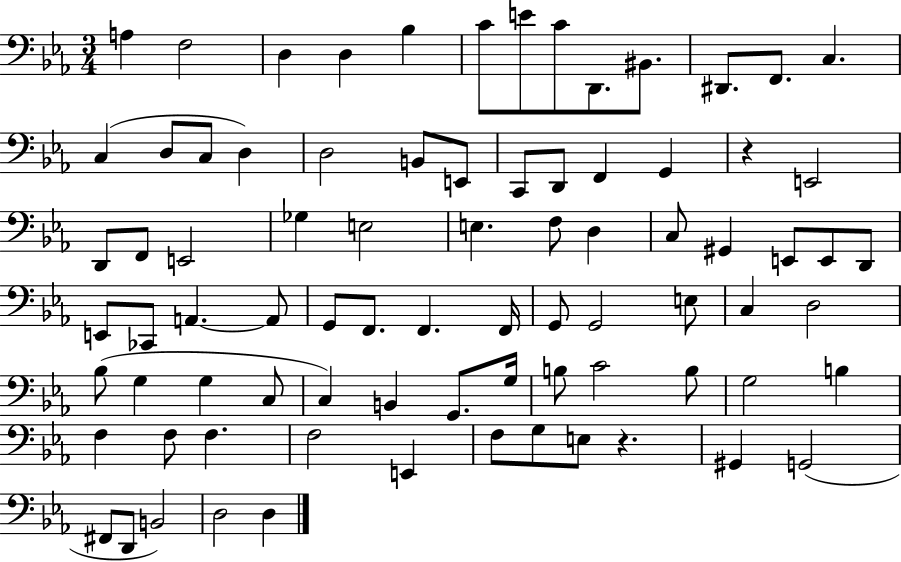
A3/q F3/h D3/q D3/q Bb3/q C4/e E4/e C4/e D2/e. B#2/e. D#2/e. F2/e. C3/q. C3/q D3/e C3/e D3/q D3/h B2/e E2/e C2/e D2/e F2/q G2/q R/q E2/h D2/e F2/e E2/h Gb3/q E3/h E3/q. F3/e D3/q C3/e G#2/q E2/e E2/e D2/e E2/e Cb2/e A2/q. A2/e G2/e F2/e. F2/q. F2/s G2/e G2/h E3/e C3/q D3/h Bb3/e G3/q G3/q C3/e C3/q B2/q G2/e. G3/s B3/e C4/h B3/e G3/h B3/q F3/q F3/e F3/q. F3/h E2/q F3/e G3/e E3/e R/q. G#2/q G2/h F#2/e D2/e B2/h D3/h D3/q